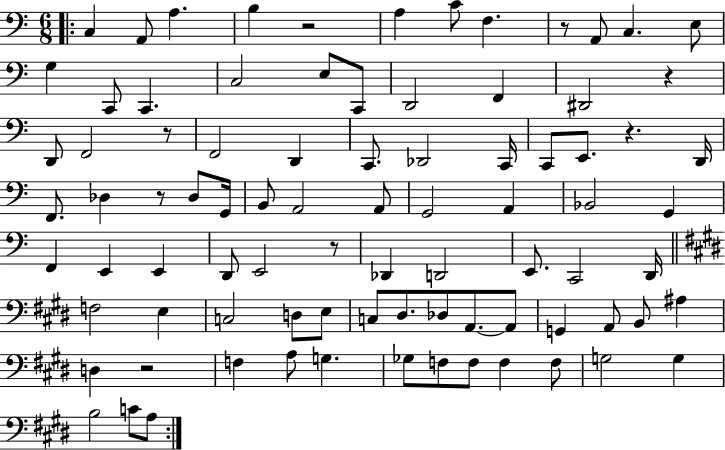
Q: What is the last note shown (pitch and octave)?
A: A3